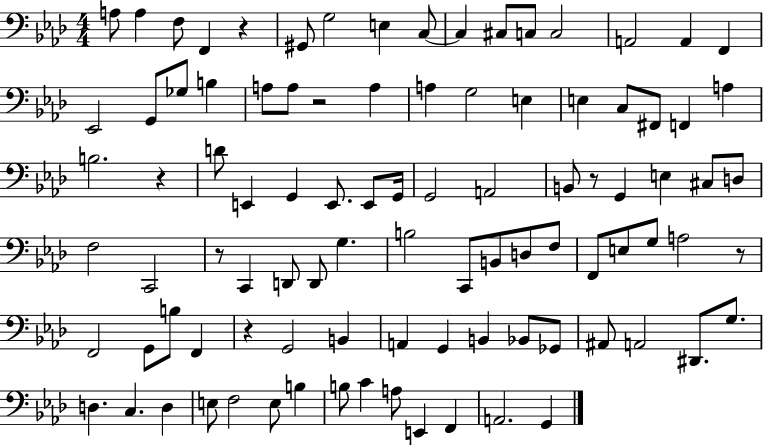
{
  \clef bass
  \numericTimeSignature
  \time 4/4
  \key aes \major
  a8 a4 f8 f,4 r4 | gis,8 g2 e4 c8~ | c4 cis8 c8 c2 | a,2 a,4 f,4 | \break ees,2 g,8 ges8 b4 | a8 a8 r2 a4 | a4 g2 e4 | e4 c8 fis,8 f,4 a4 | \break b2. r4 | d'8 e,4 g,4 e,8. e,8 g,16 | g,2 a,2 | b,8 r8 g,4 e4 cis8 d8 | \break f2 c,2 | r8 c,4 d,8 d,8 g4. | b2 c,8 b,8 d8 f8 | f,8 e8 g8 a2 r8 | \break f,2 g,8 b8 f,4 | r4 g,2 b,4 | a,4 g,4 b,4 bes,8 ges,8 | ais,8 a,2 dis,8. g8. | \break d4. c4. d4 | e8 f2 e8 b4 | b8 c'4 a8 e,4 f,4 | a,2. g,4 | \break \bar "|."
}